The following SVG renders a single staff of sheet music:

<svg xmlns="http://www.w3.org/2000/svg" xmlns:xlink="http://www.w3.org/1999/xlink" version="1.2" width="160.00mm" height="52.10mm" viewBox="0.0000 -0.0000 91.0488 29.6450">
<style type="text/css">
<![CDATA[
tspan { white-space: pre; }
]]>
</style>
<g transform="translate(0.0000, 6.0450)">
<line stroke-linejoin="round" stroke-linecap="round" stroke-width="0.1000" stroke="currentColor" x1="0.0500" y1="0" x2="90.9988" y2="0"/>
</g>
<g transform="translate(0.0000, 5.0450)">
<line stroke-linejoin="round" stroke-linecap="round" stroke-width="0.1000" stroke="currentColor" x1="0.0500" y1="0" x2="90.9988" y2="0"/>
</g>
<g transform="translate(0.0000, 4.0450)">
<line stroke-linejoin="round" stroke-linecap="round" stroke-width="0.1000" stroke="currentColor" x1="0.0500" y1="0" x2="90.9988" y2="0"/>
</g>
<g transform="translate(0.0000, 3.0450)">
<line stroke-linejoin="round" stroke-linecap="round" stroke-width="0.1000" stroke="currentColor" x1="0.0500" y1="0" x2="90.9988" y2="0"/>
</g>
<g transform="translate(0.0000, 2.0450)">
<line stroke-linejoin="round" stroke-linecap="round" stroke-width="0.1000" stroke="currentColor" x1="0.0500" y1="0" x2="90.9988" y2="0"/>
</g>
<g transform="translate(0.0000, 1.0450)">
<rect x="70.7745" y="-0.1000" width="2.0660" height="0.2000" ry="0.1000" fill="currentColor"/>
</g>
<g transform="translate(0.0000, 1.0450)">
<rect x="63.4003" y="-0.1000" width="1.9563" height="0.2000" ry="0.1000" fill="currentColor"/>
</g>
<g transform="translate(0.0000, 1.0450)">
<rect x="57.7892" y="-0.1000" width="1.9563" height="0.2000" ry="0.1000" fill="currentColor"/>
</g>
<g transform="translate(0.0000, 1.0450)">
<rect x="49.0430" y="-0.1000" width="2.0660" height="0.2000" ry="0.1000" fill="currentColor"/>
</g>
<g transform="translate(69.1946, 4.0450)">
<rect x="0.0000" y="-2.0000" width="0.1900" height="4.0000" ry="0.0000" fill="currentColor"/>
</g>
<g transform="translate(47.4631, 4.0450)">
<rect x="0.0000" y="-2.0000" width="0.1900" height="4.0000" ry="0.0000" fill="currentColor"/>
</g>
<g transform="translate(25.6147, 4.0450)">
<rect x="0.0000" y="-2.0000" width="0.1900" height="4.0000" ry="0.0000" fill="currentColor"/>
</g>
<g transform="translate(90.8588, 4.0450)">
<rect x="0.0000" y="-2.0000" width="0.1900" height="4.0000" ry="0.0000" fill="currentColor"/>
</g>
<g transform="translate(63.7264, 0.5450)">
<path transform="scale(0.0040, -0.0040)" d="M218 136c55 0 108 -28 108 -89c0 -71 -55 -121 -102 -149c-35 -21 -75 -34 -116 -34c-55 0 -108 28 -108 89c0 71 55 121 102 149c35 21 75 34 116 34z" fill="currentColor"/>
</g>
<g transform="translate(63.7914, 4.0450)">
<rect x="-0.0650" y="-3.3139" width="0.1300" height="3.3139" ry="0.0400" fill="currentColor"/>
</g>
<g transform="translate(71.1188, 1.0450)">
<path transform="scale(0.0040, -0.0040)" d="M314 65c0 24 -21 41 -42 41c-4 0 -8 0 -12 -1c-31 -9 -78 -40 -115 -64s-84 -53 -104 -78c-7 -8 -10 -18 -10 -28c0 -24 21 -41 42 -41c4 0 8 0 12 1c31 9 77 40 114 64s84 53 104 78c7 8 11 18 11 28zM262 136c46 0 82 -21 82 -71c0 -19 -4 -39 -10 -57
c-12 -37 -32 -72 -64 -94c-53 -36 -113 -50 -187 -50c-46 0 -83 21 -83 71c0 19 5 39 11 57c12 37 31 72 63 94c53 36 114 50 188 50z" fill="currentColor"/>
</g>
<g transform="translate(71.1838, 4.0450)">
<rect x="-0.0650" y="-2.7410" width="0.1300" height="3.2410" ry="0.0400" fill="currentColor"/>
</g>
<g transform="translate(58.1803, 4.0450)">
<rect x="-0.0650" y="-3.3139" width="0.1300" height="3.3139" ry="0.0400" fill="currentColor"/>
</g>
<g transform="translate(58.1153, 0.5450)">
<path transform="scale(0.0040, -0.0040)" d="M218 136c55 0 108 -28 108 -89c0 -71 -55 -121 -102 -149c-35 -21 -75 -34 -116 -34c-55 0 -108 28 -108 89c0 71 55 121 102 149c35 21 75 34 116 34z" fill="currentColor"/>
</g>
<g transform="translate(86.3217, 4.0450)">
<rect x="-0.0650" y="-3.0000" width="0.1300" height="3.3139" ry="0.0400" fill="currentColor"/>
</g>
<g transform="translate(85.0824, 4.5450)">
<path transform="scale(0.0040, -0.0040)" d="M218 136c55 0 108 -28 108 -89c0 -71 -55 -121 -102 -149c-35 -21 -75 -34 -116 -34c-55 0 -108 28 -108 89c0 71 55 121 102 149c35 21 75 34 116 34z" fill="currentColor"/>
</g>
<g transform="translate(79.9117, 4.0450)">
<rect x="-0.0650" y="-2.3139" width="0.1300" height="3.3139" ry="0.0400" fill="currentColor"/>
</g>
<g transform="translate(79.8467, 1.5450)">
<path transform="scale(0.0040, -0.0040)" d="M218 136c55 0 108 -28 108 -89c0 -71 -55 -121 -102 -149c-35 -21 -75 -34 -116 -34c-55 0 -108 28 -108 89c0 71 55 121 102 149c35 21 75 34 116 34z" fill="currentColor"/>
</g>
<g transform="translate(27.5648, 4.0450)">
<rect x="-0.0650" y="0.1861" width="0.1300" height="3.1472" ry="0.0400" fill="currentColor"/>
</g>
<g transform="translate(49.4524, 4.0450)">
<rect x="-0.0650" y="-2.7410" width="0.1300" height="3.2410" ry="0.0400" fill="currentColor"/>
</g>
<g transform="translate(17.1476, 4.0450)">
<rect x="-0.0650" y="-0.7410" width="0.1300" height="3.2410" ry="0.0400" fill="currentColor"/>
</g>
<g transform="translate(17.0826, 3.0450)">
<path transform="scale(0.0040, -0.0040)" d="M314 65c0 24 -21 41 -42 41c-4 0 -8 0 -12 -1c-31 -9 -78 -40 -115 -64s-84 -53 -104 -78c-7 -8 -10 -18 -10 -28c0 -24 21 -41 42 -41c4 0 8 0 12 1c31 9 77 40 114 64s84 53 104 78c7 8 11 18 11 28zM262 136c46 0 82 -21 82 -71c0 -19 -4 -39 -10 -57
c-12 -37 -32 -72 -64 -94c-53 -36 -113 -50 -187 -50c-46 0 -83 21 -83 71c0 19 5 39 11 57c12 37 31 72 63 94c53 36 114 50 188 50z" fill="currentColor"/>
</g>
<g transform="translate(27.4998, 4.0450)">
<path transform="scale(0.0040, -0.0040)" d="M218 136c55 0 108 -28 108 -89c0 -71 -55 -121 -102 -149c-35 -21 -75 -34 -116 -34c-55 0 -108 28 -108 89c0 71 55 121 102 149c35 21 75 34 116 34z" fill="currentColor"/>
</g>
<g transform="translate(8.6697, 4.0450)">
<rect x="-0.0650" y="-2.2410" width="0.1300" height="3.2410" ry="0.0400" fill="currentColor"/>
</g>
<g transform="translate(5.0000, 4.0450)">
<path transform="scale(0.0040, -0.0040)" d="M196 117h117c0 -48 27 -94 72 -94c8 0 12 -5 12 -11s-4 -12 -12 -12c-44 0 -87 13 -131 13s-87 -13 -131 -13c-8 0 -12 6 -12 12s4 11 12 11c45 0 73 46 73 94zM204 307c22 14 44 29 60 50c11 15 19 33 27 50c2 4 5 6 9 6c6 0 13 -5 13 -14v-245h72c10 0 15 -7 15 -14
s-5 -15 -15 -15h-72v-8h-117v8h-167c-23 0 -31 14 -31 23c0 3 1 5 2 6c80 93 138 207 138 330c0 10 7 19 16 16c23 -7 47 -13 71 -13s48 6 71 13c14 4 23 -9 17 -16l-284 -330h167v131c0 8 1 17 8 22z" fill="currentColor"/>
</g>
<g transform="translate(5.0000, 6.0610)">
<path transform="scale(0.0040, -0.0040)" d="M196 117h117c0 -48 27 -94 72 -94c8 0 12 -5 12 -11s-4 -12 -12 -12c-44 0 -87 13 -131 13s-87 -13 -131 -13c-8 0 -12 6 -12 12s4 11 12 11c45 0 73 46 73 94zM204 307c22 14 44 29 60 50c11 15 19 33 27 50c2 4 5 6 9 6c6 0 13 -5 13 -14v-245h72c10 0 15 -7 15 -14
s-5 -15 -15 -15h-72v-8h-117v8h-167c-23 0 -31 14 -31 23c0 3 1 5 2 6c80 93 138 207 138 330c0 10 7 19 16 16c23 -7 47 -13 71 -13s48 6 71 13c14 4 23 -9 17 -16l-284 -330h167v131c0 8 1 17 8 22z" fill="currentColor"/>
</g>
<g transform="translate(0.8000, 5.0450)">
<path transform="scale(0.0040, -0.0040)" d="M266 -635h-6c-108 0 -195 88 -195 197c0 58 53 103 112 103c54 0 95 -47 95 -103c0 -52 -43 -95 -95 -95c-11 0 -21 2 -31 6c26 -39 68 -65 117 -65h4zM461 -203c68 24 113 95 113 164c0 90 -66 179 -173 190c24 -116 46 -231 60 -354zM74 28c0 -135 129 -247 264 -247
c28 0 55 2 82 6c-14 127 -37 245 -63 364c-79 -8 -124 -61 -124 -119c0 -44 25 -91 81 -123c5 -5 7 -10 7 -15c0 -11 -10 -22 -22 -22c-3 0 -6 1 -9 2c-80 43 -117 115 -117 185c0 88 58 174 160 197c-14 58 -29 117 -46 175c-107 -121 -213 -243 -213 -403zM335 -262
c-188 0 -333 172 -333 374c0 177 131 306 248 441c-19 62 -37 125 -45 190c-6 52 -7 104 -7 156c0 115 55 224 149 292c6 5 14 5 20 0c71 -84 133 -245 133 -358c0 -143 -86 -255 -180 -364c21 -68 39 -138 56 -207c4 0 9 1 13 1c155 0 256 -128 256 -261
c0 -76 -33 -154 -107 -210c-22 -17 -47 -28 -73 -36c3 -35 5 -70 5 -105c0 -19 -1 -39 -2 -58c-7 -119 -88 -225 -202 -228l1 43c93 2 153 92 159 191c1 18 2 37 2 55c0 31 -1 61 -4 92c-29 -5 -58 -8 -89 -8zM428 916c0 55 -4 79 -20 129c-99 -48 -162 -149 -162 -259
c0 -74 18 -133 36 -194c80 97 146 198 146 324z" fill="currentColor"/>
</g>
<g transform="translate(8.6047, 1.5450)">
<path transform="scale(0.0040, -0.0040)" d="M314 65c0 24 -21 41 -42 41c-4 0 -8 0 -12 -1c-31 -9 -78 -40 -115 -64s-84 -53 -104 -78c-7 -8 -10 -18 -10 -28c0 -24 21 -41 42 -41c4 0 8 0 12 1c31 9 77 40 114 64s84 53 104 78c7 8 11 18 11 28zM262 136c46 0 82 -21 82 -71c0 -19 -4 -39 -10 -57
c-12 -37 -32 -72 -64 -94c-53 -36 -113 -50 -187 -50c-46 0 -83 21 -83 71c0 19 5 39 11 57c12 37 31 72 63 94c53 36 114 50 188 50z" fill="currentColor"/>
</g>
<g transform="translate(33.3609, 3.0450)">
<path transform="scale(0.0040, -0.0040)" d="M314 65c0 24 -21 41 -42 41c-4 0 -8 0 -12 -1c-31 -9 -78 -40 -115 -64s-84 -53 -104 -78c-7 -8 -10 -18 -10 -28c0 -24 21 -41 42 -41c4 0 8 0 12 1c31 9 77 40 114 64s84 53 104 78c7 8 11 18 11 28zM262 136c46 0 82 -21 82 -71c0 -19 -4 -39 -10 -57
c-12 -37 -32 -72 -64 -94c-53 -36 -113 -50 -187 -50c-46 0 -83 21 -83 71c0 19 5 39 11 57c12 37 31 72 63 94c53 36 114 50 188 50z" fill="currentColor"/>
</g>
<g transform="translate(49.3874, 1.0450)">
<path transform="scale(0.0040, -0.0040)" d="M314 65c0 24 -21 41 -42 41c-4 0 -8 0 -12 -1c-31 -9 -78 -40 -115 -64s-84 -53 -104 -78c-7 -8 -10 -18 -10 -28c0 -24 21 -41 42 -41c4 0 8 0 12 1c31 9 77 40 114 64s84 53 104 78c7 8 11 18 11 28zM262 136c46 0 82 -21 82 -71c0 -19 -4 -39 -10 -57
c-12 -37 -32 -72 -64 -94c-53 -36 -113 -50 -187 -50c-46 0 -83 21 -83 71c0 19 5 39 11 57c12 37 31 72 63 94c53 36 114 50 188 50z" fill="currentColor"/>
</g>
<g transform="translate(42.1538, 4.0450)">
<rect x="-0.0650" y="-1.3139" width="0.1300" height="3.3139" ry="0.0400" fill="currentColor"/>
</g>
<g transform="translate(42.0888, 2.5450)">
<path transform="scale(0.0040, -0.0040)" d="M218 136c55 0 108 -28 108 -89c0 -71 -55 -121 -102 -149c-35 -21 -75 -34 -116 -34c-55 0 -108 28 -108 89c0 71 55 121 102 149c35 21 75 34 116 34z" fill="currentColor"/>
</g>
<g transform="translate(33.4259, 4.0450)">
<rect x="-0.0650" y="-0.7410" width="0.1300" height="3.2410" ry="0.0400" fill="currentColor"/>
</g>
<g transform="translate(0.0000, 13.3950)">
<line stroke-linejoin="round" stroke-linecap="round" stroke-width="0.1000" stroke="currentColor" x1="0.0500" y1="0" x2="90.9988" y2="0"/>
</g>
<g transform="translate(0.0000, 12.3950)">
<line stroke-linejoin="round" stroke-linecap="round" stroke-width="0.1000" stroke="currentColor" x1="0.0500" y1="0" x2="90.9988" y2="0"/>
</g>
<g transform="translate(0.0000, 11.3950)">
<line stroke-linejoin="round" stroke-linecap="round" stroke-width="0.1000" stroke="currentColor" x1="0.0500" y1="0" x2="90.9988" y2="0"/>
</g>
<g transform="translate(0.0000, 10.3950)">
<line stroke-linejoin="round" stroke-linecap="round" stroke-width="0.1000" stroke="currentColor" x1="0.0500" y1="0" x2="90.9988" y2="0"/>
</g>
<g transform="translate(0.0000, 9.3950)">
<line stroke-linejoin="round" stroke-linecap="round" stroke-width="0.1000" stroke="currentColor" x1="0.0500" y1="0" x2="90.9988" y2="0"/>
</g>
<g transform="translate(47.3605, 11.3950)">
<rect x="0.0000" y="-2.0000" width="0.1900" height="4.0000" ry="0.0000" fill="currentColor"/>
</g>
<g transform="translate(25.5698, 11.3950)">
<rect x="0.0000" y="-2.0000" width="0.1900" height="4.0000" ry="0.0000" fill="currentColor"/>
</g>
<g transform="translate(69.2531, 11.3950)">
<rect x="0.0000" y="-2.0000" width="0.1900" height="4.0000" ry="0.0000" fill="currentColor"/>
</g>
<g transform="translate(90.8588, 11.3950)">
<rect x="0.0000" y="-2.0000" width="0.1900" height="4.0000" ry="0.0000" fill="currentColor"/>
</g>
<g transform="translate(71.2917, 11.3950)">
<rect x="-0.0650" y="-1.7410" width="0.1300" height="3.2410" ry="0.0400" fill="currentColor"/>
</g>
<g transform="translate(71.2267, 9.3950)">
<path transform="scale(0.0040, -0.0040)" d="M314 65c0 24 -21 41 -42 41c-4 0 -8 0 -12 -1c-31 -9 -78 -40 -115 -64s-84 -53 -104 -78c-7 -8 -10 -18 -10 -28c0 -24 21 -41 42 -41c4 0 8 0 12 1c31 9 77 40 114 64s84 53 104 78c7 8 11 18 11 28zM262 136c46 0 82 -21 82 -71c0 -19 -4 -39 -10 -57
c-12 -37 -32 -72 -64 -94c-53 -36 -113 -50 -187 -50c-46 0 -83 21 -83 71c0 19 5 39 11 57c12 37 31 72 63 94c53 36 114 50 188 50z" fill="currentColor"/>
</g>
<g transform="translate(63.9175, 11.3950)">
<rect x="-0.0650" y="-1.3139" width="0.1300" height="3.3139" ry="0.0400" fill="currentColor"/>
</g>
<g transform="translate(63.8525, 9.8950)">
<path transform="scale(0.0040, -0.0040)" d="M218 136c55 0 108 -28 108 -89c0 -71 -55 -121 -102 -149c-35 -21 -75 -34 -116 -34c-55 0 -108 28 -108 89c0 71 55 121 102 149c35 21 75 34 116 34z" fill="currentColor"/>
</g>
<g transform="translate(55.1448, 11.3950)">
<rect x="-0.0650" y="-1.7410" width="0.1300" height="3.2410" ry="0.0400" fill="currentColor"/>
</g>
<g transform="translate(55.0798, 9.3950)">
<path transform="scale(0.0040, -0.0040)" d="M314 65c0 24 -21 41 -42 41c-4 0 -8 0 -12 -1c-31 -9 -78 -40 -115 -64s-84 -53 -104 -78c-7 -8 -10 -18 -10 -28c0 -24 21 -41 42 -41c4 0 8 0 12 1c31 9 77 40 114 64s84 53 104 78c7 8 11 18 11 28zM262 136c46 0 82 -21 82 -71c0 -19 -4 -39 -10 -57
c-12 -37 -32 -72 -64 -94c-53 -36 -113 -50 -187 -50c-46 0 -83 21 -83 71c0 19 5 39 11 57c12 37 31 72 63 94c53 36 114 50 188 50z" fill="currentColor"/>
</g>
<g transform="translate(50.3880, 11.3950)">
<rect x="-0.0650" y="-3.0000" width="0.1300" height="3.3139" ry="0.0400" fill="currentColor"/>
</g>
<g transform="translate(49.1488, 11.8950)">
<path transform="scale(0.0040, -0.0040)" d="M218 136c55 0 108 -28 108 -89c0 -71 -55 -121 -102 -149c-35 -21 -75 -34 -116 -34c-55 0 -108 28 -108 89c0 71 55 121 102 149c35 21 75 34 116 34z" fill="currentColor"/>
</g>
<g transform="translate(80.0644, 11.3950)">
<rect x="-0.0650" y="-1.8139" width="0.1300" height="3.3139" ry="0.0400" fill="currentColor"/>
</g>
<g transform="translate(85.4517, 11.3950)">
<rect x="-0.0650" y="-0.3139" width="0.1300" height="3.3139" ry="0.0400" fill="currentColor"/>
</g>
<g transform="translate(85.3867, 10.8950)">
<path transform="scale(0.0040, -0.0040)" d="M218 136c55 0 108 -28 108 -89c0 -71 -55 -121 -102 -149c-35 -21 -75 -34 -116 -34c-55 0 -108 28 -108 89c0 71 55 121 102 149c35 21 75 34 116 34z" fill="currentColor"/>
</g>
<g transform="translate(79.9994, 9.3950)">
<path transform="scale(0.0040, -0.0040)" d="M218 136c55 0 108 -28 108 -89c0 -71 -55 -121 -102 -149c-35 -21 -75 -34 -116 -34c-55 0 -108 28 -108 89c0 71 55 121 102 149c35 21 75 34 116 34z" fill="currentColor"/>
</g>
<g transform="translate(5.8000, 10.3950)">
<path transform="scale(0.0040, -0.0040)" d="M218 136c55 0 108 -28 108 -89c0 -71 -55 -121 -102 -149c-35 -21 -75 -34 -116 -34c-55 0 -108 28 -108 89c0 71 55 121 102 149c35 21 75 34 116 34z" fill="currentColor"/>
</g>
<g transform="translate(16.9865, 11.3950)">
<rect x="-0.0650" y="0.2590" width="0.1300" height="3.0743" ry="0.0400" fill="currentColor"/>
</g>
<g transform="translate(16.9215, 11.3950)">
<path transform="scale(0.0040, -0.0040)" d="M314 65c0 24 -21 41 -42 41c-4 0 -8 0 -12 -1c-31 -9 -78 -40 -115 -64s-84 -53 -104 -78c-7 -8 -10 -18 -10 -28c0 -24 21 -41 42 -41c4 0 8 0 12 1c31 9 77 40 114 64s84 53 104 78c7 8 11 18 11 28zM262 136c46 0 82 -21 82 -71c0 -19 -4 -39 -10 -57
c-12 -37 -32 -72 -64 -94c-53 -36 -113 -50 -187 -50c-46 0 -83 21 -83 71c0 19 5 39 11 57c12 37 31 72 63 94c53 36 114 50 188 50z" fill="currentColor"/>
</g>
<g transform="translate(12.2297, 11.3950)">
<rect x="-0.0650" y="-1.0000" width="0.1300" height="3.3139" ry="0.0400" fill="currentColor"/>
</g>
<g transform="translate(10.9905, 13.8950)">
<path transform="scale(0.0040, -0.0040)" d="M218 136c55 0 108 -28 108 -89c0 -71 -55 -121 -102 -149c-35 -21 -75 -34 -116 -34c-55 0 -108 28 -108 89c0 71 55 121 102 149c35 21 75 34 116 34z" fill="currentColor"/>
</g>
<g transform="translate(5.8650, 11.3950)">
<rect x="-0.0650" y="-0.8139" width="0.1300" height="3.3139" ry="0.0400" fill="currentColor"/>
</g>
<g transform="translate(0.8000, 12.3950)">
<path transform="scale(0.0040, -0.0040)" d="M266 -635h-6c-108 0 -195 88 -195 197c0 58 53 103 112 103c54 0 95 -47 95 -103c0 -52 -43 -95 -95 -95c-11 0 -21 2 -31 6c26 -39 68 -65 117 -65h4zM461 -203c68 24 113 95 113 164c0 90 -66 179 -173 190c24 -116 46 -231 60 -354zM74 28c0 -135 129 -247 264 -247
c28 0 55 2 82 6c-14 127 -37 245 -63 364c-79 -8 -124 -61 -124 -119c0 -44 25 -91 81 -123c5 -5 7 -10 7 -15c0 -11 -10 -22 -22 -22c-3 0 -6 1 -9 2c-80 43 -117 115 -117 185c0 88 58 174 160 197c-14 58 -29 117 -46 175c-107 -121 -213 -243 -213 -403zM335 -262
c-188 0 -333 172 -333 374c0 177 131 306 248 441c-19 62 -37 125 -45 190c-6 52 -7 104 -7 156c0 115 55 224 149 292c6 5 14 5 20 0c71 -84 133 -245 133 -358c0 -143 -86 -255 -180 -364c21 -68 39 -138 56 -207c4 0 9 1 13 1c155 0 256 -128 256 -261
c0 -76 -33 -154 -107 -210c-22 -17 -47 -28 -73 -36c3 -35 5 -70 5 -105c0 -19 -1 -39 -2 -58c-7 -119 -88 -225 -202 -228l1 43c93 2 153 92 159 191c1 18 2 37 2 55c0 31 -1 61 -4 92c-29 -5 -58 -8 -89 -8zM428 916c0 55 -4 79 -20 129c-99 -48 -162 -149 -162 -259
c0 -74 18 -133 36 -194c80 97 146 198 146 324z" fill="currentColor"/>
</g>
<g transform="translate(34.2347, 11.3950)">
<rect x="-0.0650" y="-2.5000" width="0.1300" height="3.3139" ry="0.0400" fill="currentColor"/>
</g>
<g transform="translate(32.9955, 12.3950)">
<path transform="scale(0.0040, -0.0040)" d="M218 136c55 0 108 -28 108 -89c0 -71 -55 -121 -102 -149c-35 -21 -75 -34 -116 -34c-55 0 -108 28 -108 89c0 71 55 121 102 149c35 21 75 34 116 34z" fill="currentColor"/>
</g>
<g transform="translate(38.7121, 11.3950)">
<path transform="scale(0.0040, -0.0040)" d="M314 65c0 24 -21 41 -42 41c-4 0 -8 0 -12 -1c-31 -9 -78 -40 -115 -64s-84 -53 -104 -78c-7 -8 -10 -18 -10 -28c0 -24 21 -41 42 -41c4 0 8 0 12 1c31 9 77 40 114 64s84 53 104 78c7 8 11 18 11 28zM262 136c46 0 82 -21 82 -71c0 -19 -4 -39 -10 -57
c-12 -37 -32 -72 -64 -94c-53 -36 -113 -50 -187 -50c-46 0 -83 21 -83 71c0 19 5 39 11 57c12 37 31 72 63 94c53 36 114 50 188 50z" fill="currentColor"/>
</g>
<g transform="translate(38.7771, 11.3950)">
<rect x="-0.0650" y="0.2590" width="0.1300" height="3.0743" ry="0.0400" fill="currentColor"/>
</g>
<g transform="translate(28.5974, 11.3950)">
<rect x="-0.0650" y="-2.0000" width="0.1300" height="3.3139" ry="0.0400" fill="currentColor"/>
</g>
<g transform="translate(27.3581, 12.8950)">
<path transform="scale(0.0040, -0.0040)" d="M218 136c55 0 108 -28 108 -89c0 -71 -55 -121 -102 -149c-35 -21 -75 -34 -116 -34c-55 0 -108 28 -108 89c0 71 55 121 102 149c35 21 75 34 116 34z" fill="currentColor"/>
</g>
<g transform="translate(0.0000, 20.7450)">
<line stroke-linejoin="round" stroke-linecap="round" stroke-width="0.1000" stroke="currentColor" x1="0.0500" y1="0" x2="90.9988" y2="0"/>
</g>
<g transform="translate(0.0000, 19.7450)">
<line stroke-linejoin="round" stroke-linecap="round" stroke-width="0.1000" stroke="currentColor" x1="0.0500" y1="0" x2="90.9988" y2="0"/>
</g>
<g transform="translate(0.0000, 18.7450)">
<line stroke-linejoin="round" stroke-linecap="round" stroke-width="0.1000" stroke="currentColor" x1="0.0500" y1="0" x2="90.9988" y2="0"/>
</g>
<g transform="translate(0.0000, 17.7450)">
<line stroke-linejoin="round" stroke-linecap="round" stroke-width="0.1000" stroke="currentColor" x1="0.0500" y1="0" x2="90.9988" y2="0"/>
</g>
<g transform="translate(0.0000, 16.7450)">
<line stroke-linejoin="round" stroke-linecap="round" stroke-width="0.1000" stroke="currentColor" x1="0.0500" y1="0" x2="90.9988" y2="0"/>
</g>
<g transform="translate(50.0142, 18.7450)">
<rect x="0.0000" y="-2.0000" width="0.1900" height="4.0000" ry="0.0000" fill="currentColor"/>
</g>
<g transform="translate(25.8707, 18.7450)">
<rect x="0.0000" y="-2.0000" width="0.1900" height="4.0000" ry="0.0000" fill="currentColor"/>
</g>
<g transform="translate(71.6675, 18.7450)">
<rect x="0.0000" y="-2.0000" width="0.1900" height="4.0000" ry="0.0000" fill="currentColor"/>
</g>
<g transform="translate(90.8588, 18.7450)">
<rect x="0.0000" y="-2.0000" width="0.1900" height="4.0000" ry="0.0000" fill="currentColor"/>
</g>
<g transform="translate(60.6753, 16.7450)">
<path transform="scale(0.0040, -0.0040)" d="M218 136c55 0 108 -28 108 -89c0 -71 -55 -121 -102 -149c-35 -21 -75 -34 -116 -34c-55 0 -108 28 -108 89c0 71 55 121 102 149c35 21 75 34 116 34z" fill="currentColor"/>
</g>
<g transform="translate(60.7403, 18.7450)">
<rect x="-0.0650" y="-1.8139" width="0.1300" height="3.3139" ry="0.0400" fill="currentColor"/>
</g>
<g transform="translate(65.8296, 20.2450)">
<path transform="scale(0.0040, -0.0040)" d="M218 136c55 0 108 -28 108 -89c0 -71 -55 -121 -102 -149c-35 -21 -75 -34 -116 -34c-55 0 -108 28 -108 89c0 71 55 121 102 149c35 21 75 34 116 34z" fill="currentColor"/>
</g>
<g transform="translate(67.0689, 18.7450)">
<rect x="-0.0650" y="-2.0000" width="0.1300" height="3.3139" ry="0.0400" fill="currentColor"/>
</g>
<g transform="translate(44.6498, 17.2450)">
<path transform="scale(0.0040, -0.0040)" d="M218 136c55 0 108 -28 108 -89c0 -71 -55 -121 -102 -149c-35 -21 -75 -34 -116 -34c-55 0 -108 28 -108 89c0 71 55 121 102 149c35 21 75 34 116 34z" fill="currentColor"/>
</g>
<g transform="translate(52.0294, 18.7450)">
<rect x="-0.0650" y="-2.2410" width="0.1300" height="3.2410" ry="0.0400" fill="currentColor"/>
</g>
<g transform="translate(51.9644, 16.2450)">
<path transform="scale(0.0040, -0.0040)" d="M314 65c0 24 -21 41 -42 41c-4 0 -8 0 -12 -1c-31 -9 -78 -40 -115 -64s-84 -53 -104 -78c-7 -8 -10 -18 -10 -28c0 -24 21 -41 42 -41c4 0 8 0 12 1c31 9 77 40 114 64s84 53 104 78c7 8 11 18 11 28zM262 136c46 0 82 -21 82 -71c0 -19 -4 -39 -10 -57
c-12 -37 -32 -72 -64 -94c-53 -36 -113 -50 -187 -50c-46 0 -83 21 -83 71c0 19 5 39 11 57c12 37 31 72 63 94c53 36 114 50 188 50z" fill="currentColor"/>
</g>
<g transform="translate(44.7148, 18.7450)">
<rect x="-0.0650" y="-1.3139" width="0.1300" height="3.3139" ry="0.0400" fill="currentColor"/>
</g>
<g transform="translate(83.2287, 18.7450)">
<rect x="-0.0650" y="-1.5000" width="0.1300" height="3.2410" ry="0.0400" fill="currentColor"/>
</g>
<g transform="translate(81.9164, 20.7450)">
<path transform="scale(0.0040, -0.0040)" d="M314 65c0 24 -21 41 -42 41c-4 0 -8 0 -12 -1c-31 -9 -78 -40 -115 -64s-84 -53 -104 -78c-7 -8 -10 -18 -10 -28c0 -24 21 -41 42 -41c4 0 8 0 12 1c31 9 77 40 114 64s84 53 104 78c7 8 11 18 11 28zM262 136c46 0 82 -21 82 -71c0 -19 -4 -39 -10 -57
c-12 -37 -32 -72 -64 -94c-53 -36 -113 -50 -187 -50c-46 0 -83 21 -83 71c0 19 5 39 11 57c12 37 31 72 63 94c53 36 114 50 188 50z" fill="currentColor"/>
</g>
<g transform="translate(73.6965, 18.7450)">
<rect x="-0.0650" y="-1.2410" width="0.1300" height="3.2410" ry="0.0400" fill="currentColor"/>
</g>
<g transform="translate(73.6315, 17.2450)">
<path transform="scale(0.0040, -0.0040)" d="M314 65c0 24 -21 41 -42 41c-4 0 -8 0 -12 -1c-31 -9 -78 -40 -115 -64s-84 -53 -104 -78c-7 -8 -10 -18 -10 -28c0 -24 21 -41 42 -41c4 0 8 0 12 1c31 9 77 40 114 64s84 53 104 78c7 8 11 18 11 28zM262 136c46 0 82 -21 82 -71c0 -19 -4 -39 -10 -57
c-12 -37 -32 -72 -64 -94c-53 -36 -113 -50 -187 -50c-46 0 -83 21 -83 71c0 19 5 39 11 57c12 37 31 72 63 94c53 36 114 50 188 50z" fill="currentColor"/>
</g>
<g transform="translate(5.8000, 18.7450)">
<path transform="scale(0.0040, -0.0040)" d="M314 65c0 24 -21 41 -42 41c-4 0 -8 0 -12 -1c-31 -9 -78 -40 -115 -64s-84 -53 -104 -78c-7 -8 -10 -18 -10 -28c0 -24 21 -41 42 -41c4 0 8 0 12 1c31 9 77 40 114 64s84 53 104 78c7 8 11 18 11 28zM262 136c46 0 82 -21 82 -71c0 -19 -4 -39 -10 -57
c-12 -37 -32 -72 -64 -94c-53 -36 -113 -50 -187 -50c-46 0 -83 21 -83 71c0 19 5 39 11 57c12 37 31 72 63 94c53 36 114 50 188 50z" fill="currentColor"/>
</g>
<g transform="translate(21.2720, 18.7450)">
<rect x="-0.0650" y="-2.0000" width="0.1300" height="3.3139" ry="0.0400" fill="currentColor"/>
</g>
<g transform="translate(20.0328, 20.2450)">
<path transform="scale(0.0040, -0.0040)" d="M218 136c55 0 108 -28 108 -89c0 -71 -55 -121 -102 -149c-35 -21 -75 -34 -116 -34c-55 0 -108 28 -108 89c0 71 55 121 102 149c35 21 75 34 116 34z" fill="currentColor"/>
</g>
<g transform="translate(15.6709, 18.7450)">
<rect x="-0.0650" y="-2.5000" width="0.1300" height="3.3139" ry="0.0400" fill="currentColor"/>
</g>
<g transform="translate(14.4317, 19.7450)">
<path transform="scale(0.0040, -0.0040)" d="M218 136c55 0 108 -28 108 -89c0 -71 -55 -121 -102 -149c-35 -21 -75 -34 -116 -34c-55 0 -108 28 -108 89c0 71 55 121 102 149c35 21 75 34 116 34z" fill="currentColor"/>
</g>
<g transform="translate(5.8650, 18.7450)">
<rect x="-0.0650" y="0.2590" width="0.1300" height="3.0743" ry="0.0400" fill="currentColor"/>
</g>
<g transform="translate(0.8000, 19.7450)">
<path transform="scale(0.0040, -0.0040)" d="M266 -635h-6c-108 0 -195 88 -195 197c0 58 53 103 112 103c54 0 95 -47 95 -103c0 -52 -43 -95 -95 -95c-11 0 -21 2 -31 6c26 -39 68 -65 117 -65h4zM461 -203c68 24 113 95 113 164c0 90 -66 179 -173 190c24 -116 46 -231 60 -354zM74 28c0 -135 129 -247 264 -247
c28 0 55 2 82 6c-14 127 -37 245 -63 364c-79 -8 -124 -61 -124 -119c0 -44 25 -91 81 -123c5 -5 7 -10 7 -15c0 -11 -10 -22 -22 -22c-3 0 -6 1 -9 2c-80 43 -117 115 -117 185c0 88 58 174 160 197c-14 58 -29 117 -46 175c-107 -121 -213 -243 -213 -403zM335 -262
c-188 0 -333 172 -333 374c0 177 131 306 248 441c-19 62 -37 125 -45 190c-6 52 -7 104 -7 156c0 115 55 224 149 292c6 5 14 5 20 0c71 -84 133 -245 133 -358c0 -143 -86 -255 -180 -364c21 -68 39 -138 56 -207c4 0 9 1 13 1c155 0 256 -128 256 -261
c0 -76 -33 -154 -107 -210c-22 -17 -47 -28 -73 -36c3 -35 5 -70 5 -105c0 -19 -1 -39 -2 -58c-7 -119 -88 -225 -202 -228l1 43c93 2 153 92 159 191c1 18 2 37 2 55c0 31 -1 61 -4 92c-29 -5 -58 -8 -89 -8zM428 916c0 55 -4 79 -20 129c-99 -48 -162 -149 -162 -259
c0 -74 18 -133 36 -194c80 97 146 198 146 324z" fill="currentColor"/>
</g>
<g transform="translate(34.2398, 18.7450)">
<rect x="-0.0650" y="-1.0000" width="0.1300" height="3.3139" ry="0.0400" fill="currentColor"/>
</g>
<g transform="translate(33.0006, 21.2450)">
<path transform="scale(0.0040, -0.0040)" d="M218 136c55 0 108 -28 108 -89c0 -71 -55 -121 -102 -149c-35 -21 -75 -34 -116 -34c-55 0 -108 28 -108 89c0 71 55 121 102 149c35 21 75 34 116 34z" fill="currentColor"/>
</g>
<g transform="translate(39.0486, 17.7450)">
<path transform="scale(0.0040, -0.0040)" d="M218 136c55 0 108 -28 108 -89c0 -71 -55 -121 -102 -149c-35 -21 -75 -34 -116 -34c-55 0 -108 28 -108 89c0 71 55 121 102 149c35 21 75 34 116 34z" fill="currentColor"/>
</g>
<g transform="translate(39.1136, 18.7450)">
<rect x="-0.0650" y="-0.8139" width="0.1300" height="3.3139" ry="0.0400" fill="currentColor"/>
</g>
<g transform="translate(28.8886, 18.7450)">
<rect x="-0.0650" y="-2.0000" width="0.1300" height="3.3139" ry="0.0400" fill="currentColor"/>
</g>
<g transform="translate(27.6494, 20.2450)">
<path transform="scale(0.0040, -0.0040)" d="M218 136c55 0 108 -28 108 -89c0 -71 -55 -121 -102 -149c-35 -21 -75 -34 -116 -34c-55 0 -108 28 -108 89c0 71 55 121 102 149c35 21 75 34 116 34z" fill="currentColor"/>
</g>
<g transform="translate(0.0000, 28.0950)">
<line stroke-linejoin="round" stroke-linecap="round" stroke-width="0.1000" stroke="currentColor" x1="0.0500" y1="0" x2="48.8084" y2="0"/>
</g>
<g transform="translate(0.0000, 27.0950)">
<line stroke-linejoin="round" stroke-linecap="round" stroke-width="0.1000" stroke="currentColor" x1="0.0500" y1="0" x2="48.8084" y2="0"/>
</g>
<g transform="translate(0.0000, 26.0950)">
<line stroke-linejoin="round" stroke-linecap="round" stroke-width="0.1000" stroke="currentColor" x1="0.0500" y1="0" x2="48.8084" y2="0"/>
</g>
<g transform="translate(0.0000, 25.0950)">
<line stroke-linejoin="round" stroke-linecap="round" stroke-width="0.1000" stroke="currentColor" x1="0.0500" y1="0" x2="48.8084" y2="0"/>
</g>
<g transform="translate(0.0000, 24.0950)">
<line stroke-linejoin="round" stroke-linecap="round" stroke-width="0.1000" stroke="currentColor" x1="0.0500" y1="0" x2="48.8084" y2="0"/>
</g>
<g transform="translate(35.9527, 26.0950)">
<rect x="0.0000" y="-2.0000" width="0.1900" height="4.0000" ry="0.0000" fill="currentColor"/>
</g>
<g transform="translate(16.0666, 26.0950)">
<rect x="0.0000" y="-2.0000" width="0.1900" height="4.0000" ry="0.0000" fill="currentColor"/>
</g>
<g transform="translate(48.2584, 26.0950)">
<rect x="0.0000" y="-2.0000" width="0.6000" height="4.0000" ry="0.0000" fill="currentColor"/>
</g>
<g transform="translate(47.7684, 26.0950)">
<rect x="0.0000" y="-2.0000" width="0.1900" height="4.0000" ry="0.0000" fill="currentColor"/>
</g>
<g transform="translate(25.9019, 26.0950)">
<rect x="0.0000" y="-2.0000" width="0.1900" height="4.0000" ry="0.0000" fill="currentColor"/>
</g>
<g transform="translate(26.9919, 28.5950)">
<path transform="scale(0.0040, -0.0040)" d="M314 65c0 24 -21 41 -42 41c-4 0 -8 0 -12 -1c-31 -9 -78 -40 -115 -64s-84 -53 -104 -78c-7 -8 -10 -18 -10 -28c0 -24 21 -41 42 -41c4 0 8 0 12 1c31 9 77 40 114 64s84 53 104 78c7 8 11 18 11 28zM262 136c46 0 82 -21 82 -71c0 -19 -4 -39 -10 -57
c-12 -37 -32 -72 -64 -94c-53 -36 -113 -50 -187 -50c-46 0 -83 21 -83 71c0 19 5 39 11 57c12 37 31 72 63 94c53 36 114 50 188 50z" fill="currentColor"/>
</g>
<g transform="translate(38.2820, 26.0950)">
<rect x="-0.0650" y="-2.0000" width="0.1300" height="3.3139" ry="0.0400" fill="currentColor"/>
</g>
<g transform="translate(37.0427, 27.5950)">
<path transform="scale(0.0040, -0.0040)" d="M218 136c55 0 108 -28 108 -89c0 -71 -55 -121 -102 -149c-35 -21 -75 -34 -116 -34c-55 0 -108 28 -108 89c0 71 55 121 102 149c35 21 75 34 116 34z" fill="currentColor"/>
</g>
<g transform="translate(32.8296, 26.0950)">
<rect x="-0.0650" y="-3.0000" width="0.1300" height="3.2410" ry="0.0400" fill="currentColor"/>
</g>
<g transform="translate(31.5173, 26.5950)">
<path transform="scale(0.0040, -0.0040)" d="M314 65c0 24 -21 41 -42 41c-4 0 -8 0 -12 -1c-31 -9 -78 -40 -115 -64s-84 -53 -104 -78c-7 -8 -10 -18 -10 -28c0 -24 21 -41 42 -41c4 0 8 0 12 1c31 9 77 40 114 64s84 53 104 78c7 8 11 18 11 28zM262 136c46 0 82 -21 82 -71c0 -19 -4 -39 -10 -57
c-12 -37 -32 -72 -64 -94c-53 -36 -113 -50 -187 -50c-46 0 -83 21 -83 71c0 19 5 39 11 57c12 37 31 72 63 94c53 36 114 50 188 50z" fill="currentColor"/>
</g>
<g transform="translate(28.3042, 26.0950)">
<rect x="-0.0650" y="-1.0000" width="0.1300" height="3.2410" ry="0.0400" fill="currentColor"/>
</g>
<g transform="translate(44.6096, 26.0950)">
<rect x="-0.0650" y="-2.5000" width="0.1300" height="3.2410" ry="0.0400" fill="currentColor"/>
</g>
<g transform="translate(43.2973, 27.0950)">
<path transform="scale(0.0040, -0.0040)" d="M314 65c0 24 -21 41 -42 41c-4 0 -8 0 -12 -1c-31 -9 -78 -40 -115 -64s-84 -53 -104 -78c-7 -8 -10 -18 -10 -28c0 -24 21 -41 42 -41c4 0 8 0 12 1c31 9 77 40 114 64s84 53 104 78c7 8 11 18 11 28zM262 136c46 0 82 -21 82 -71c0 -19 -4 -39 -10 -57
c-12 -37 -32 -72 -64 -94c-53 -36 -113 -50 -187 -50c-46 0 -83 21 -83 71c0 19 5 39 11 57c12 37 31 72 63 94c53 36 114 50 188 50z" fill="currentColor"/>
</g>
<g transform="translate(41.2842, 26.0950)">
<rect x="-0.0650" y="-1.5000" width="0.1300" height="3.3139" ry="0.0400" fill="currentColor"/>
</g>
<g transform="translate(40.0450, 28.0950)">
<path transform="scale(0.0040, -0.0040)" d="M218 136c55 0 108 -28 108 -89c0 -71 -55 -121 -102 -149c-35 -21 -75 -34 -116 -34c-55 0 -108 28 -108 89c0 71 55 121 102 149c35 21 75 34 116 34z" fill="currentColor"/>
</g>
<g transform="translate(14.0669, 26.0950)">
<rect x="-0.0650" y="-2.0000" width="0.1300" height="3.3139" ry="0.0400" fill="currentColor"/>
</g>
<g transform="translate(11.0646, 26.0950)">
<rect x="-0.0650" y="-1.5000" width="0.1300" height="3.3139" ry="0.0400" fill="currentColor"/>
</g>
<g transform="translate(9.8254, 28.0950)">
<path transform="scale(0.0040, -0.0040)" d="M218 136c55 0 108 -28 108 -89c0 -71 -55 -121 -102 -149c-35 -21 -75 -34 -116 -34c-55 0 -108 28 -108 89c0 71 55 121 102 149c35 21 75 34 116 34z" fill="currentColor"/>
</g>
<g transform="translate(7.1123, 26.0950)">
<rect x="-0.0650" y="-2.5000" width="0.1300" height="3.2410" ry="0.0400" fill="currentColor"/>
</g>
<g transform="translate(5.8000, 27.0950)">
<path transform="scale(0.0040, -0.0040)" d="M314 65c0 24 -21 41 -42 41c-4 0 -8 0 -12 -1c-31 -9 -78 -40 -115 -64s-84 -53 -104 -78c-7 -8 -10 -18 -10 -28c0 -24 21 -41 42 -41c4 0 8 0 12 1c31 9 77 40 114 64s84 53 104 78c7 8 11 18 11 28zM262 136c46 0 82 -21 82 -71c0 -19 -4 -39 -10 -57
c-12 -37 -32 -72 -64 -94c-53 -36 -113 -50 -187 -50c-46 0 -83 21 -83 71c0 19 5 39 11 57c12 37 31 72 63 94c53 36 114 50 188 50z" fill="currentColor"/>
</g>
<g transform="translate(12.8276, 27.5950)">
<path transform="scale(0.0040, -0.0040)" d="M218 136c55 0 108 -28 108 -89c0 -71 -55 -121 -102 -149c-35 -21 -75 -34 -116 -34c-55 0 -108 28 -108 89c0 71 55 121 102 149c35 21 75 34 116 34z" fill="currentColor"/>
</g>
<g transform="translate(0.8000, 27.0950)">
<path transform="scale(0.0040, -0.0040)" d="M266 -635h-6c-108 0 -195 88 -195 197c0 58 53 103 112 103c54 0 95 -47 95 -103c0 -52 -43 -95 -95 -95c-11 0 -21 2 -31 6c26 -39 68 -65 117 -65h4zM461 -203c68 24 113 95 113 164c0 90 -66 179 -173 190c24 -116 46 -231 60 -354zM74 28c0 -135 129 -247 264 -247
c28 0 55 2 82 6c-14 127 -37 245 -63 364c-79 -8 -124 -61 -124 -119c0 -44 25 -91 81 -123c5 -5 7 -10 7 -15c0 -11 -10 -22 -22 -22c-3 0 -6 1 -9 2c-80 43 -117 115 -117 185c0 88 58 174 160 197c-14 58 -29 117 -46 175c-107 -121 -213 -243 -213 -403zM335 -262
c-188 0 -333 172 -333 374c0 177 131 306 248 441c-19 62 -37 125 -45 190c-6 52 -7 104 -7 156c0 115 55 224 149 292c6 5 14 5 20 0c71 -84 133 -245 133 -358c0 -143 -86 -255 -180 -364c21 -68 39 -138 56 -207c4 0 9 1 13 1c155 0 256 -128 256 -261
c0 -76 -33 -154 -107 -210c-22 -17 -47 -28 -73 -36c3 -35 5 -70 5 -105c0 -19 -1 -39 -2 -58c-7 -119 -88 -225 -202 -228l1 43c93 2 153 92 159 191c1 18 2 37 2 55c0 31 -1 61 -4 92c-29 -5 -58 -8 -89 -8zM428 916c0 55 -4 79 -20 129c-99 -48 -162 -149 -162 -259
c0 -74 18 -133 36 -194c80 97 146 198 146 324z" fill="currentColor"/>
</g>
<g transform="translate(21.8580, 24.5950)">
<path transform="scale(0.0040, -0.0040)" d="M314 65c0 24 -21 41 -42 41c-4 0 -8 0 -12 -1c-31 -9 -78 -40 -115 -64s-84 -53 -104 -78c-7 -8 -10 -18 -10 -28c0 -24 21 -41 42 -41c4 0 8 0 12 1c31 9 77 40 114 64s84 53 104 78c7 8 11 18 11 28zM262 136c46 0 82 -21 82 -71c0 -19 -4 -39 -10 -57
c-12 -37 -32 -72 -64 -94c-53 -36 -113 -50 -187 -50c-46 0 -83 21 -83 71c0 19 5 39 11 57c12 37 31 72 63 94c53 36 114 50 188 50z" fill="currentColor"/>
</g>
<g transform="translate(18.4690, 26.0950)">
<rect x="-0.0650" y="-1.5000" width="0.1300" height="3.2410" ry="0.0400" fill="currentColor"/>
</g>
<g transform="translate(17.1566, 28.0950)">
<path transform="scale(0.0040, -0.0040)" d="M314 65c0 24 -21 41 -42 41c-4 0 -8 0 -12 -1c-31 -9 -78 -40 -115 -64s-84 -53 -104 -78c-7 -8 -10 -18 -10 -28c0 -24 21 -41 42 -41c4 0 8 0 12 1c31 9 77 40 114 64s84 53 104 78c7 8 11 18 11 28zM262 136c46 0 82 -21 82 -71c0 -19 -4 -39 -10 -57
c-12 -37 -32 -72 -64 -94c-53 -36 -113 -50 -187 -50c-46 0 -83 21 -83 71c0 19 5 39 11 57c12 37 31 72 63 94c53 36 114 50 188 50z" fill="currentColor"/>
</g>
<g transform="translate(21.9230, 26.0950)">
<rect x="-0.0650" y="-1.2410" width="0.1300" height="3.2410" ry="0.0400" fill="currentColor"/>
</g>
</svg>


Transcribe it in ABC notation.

X:1
T:
M:4/4
L:1/8
K:C
g4 d4 | B2 d4 e2 | a4 b2 b2 | a4 g2 A2 |
d2 D2 B4 | F2 G2 B4 | A2 f4 e2 | f4 f2 c2 |
B4 G2 F2 | F2 D2 d2 e2 | g4 f2 F2 | e4 E4 |
G4 E2 F2 | E4 e4 | D4 A4 | F2 E2 G4 |]